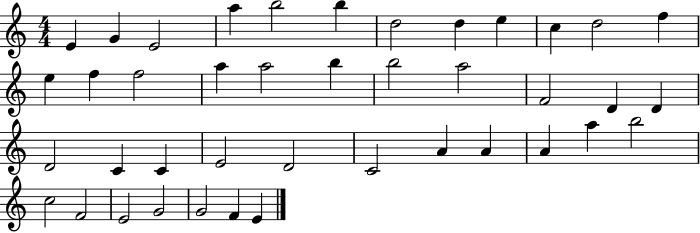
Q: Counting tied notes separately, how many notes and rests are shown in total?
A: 41